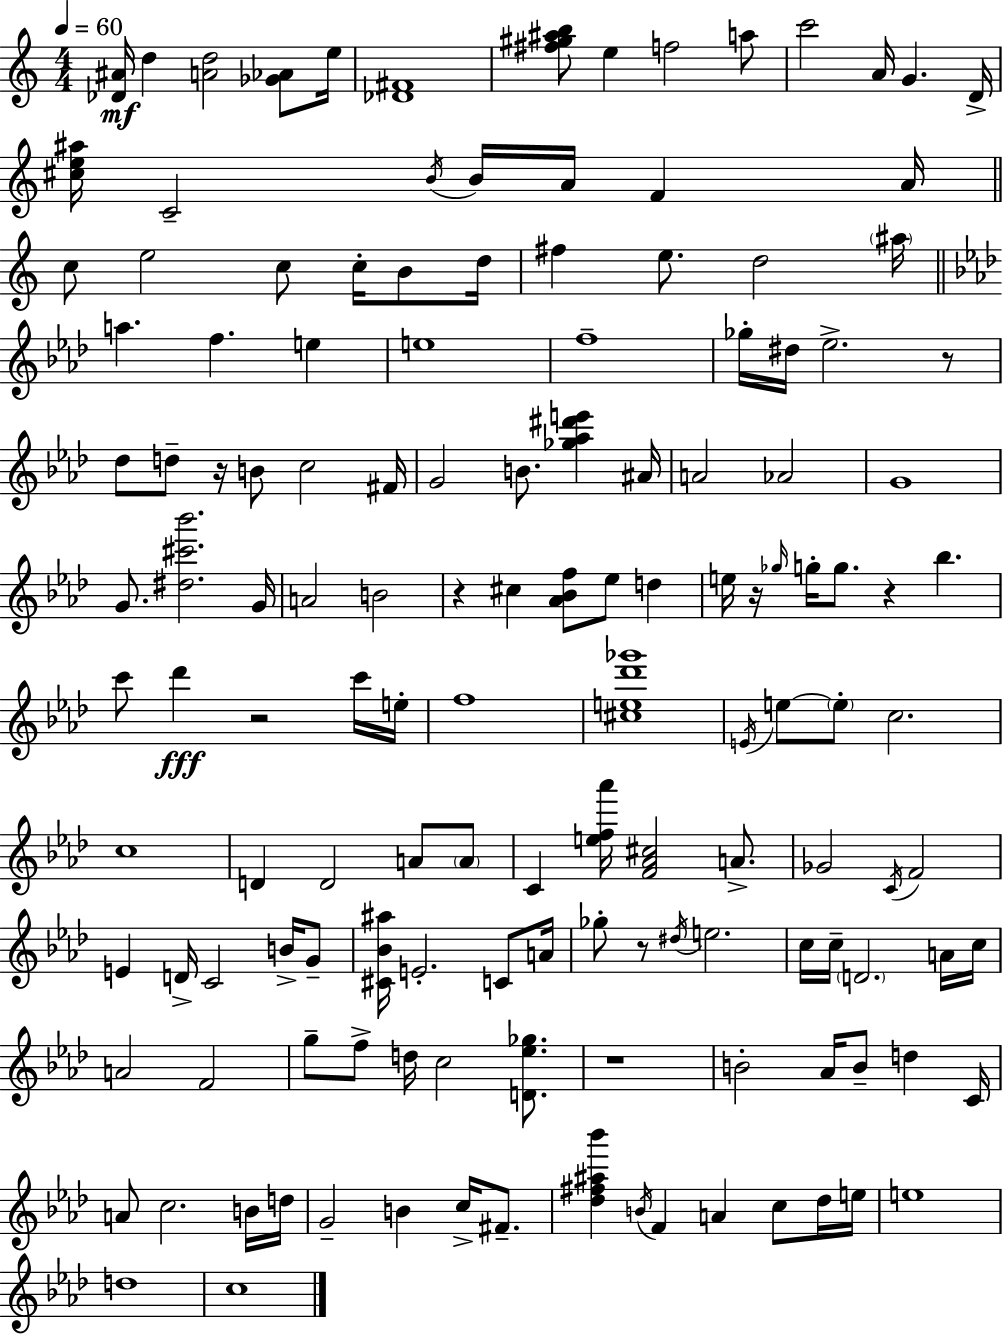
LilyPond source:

{
  \clef treble
  \numericTimeSignature
  \time 4/4
  \key c \major
  \tempo 4 = 60
  <des' ais'>16\mf d''4 <a' d''>2 <ges' aes'>8 e''16 | <des' fis'>1 | <fis'' gis'' ais'' b''>8 e''4 f''2 a''8 | c'''2 a'16 g'4. d'16-> | \break <cis'' e'' ais''>16 c'2-- \acciaccatura { b'16 } b'16 a'16 f'4 a'16 | \bar "||" \break \key a \minor c''8 e''2 c''8 c''16-. b'8 d''16 | fis''4 e''8. d''2 \parenthesize ais''16 | \bar "||" \break \key aes \major a''4. f''4. e''4 | e''1 | f''1-- | ges''16-. dis''16 ees''2.-> r8 | \break des''8 d''8-- r16 b'8 c''2 fis'16 | g'2 b'8. <ges'' aes'' dis''' e'''>4 ais'16 | a'2 aes'2 | g'1 | \break g'8. <dis'' cis''' bes'''>2. g'16 | a'2 b'2 | r4 cis''4 <aes' bes' f''>8 ees''8 d''4 | e''16 r16 \grace { ges''16 } g''16-. g''8. r4 bes''4. | \break c'''8 des'''4\fff r2 c'''16 e''16-. | f''1 | <cis'' e'' des''' ges'''>1 | \acciaccatura { e'16 } e''8~ \parenthesize e''8-. c''2. | \break c''1 | d'4 d'2 a'8 \parenthesize a'8 | c'4 <e'' f'' aes'''>16 <f' aes' cis''>2 a'8.-> | ges'2 \acciaccatura { c'16 } f'2 | \break e'4 d'16-> c'2 b'16-> g'8-- | <cis' bes' ais''>16 e'2.-. c'8 a'16 | ges''8-. r8 \acciaccatura { dis''16 } e''2. | c''16 c''16-- \parenthesize d'2. a'16 c''16 | \break a'2 f'2 | g''8-- f''8-> d''16 c''2 <d' ees'' ges''>8. | r1 | b'2-. aes'16 b'8-- d''4 c'16 | \break a'8 c''2. b'16 d''16 | g'2-- b'4 c''16-> fis'8.-- | <des'' fis'' ais'' bes'''>4 \acciaccatura { b'16 } f'4 a'4 c''8 des''16 e''16 | e''1 | \break d''1 | c''1 | \bar "|."
}